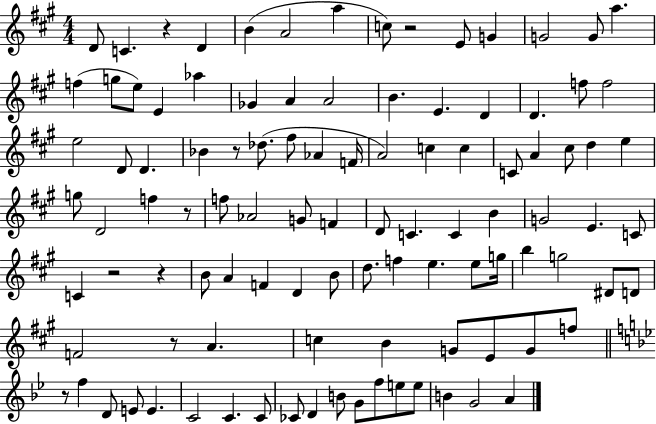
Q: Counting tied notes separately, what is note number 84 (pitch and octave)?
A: C4